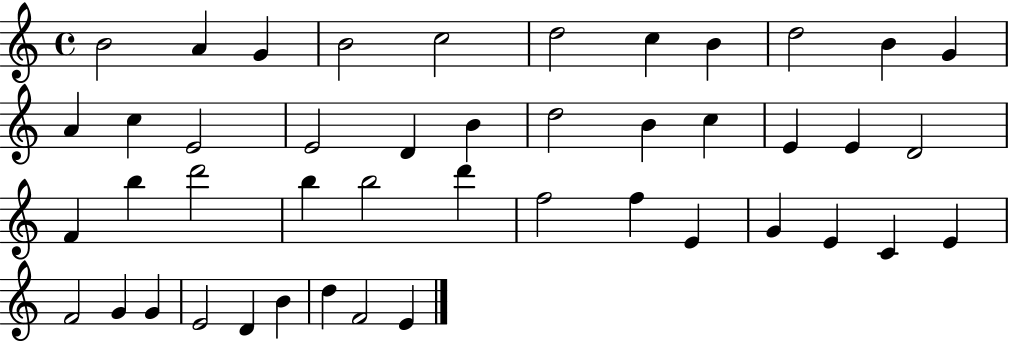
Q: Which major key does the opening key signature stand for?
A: C major